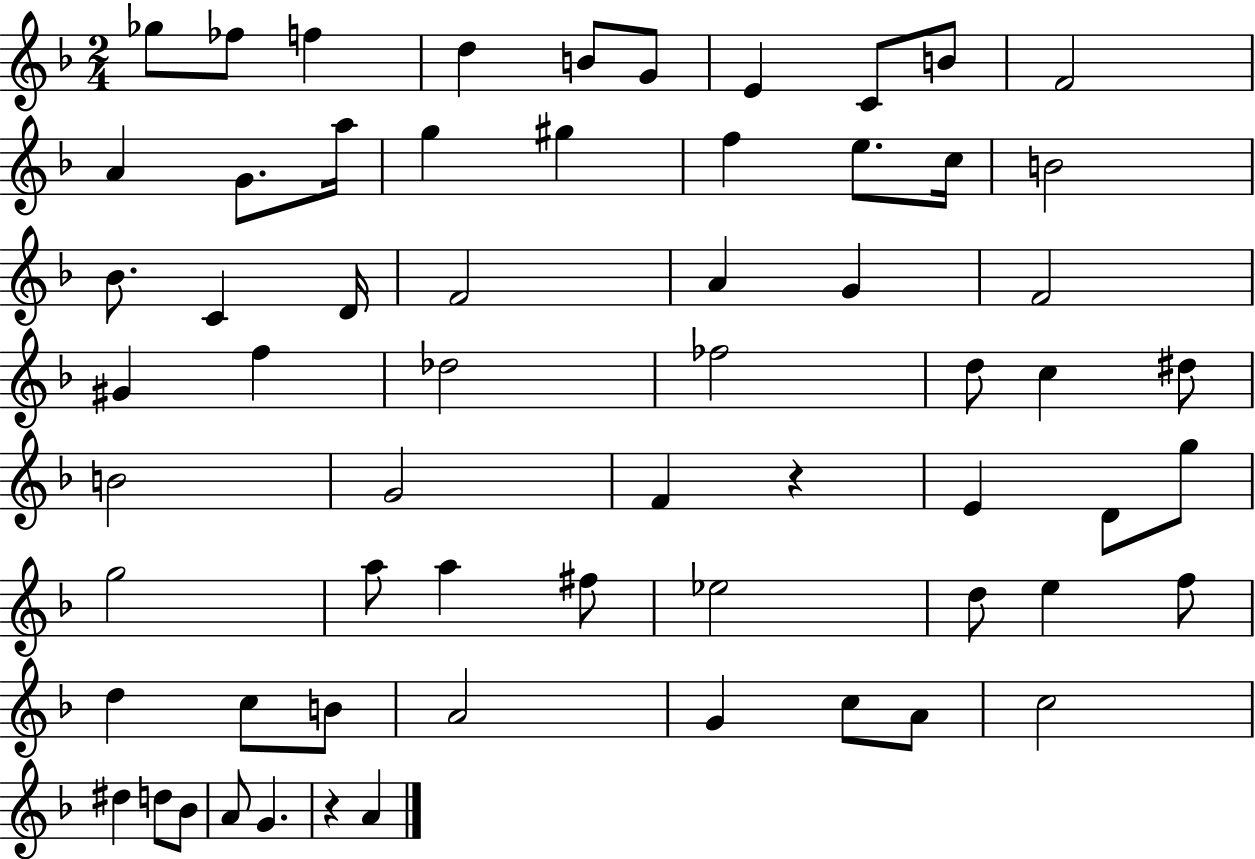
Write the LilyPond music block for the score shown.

{
  \clef treble
  \numericTimeSignature
  \time 2/4
  \key f \major
  ges''8 fes''8 f''4 | d''4 b'8 g'8 | e'4 c'8 b'8 | f'2 | \break a'4 g'8. a''16 | g''4 gis''4 | f''4 e''8. c''16 | b'2 | \break bes'8. c'4 d'16 | f'2 | a'4 g'4 | f'2 | \break gis'4 f''4 | des''2 | fes''2 | d''8 c''4 dis''8 | \break b'2 | g'2 | f'4 r4 | e'4 d'8 g''8 | \break g''2 | a''8 a''4 fis''8 | ees''2 | d''8 e''4 f''8 | \break d''4 c''8 b'8 | a'2 | g'4 c''8 a'8 | c''2 | \break dis''4 d''8 bes'8 | a'8 g'4. | r4 a'4 | \bar "|."
}